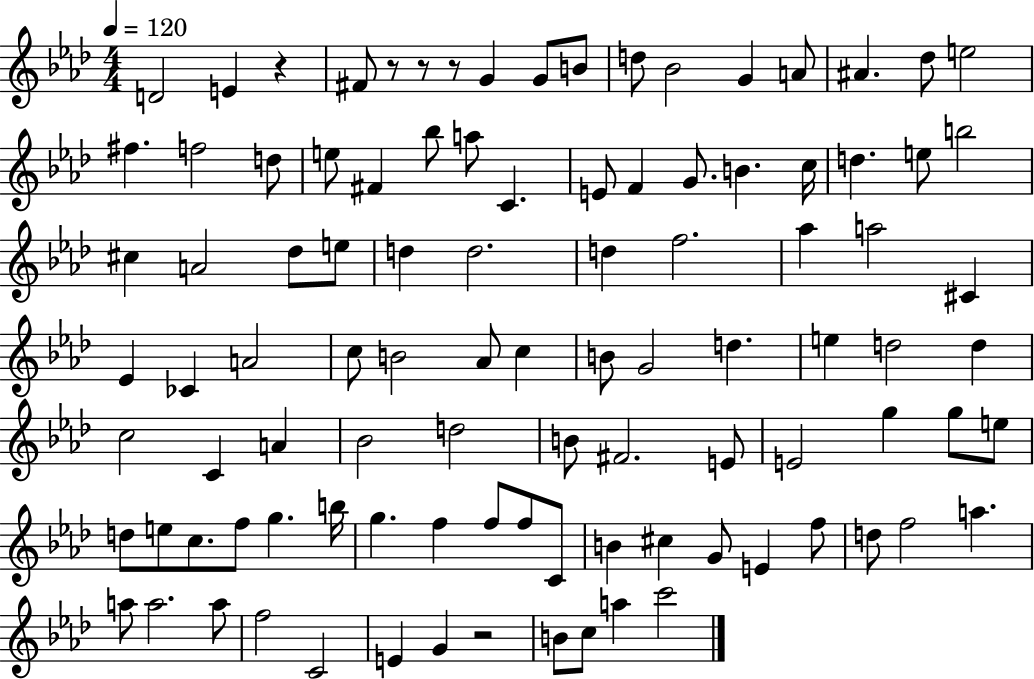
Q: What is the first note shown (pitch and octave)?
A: D4